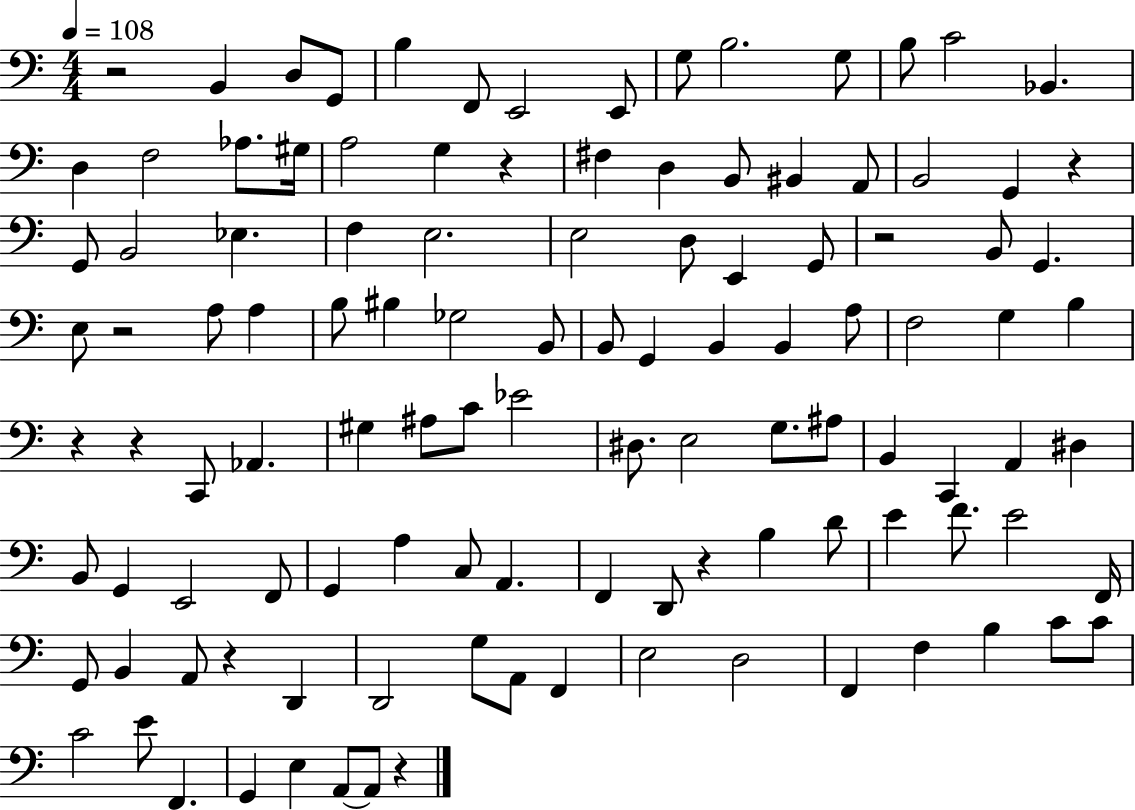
{
  \clef bass
  \numericTimeSignature
  \time 4/4
  \key c \major
  \tempo 4 = 108
  r2 b,4 d8 g,8 | b4 f,8 e,2 e,8 | g8 b2. g8 | b8 c'2 bes,4. | \break d4 f2 aes8. gis16 | a2 g4 r4 | fis4 d4 b,8 bis,4 a,8 | b,2 g,4 r4 | \break g,8 b,2 ees4. | f4 e2. | e2 d8 e,4 g,8 | r2 b,8 g,4. | \break e8 r2 a8 a4 | b8 bis4 ges2 b,8 | b,8 g,4 b,4 b,4 a8 | f2 g4 b4 | \break r4 r4 c,8 aes,4. | gis4 ais8 c'8 ees'2 | dis8. e2 g8. ais8 | b,4 c,4 a,4 dis4 | \break b,8 g,4 e,2 f,8 | g,4 a4 c8 a,4. | f,4 d,8 r4 b4 d'8 | e'4 f'8. e'2 f,16 | \break g,8 b,4 a,8 r4 d,4 | d,2 g8 a,8 f,4 | e2 d2 | f,4 f4 b4 c'8 c'8 | \break c'2 e'8 f,4. | g,4 e4 a,8~ a,8 r4 | \bar "|."
}